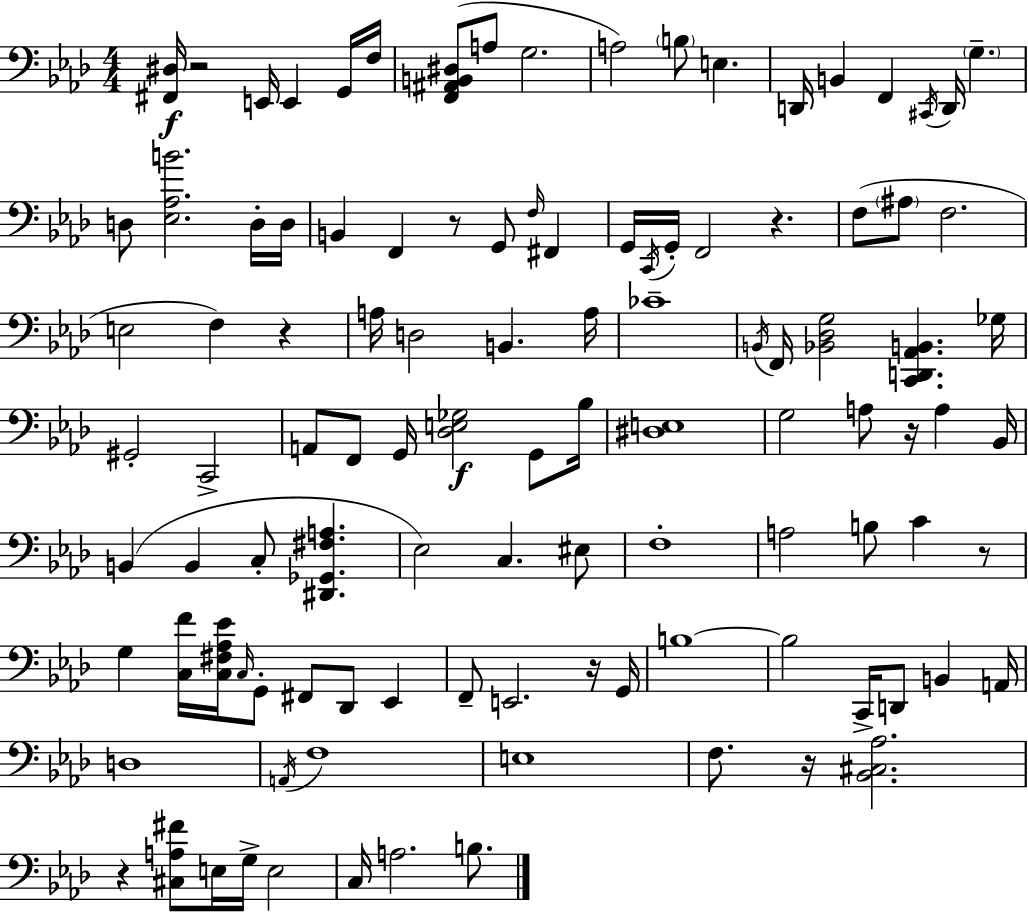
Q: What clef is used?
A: bass